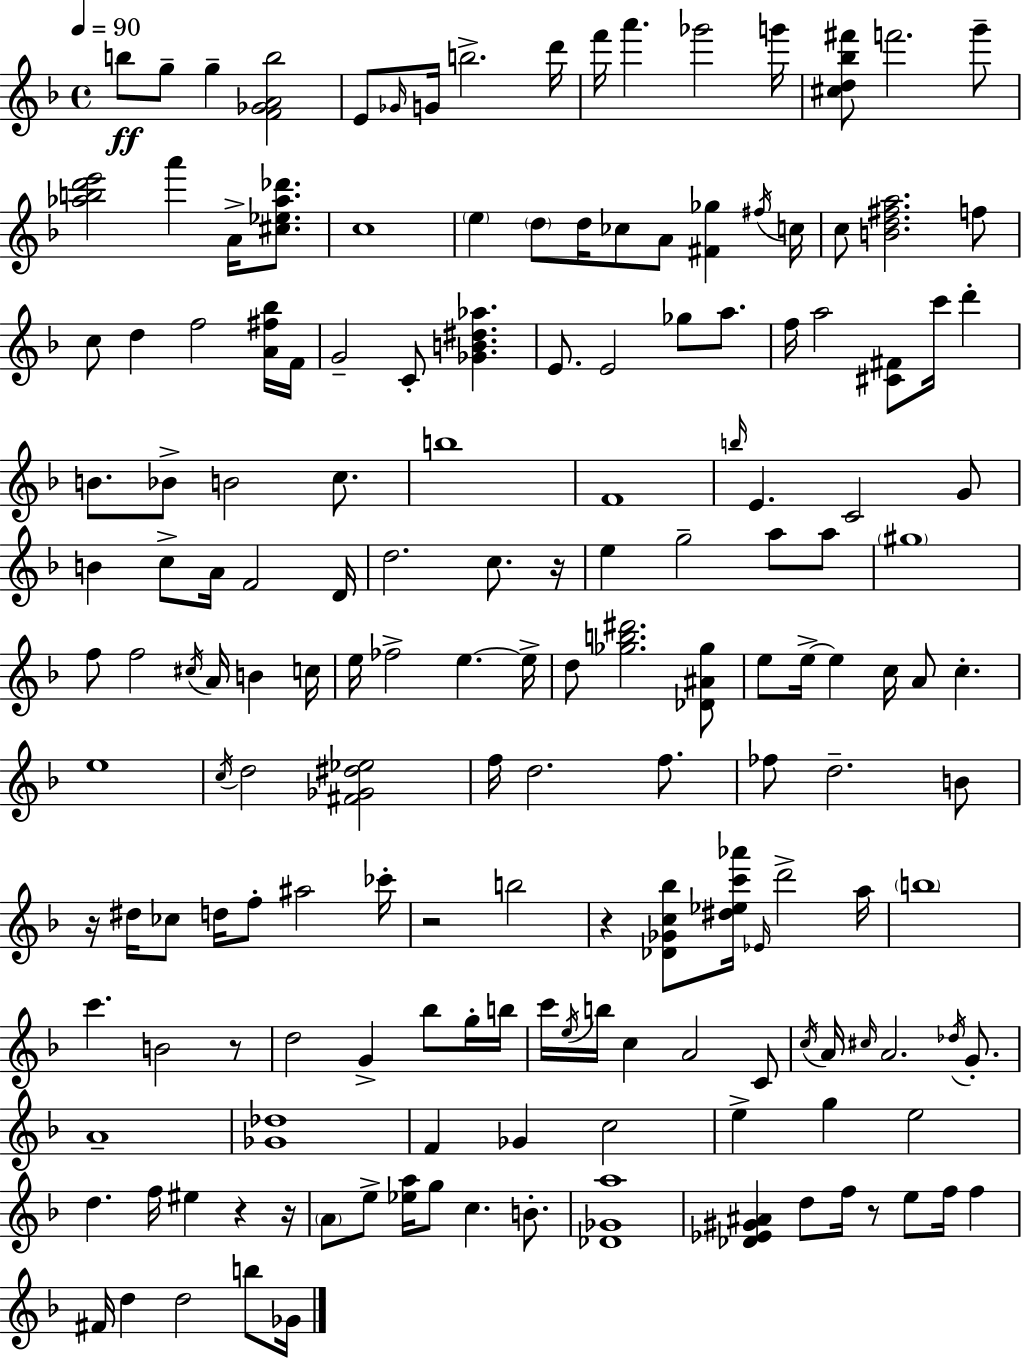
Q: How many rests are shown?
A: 8